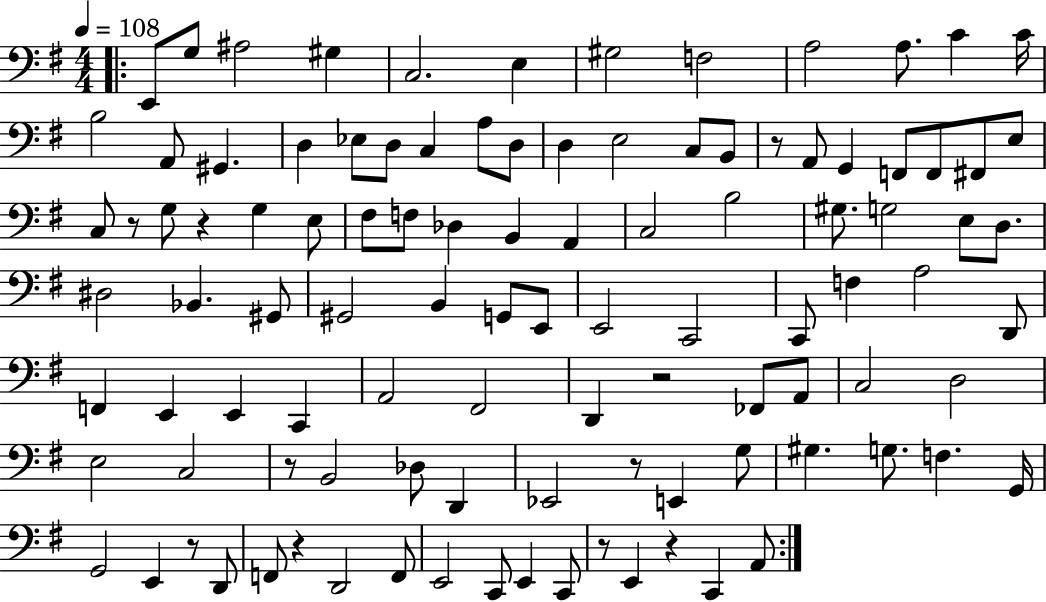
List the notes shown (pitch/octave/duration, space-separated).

E2/e G3/e A#3/h G#3/q C3/h. E3/q G#3/h F3/h A3/h A3/e. C4/q C4/s B3/h A2/e G#2/q. D3/q Eb3/e D3/e C3/q A3/e D3/e D3/q E3/h C3/e B2/e R/e A2/e G2/q F2/e F2/e F#2/e E3/e C3/e R/e G3/e R/q G3/q E3/e F#3/e F3/e Db3/q B2/q A2/q C3/h B3/h G#3/e. G3/h E3/e D3/e. D#3/h Bb2/q. G#2/e G#2/h B2/q G2/e E2/e E2/h C2/h C2/e F3/q A3/h D2/e F2/q E2/q E2/q C2/q A2/h F#2/h D2/q R/h Fb2/e A2/e C3/h D3/h E3/h C3/h R/e B2/h Db3/e D2/q Eb2/h R/e E2/q G3/e G#3/q. G3/e. F3/q. G2/s G2/h E2/q R/e D2/e F2/e R/q D2/h F2/e E2/h C2/e E2/q C2/e R/e E2/q R/q C2/q A2/e